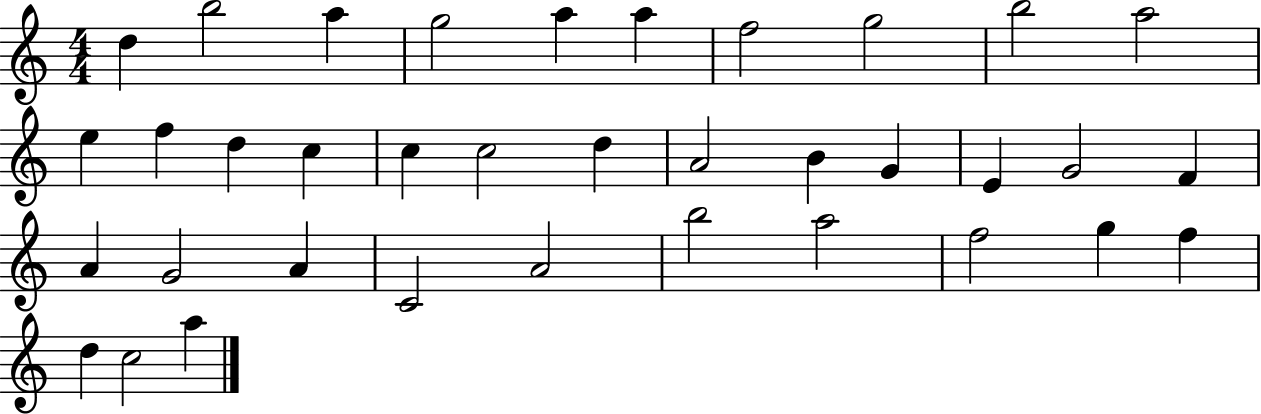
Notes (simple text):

D5/q B5/h A5/q G5/h A5/q A5/q F5/h G5/h B5/h A5/h E5/q F5/q D5/q C5/q C5/q C5/h D5/q A4/h B4/q G4/q E4/q G4/h F4/q A4/q G4/h A4/q C4/h A4/h B5/h A5/h F5/h G5/q F5/q D5/q C5/h A5/q